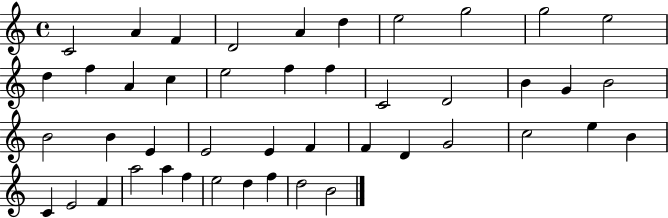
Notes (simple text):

C4/h A4/q F4/q D4/h A4/q D5/q E5/h G5/h G5/h E5/h D5/q F5/q A4/q C5/q E5/h F5/q F5/q C4/h D4/h B4/q G4/q B4/h B4/h B4/q E4/q E4/h E4/q F4/q F4/q D4/q G4/h C5/h E5/q B4/q C4/q E4/h F4/q A5/h A5/q F5/q E5/h D5/q F5/q D5/h B4/h